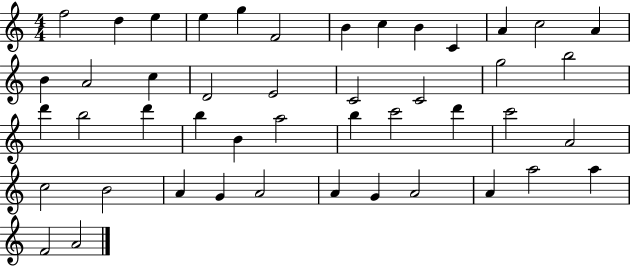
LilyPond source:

{
  \clef treble
  \numericTimeSignature
  \time 4/4
  \key c \major
  f''2 d''4 e''4 | e''4 g''4 f'2 | b'4 c''4 b'4 c'4 | a'4 c''2 a'4 | \break b'4 a'2 c''4 | d'2 e'2 | c'2 c'2 | g''2 b''2 | \break d'''4 b''2 d'''4 | b''4 b'4 a''2 | b''4 c'''2 d'''4 | c'''2 a'2 | \break c''2 b'2 | a'4 g'4 a'2 | a'4 g'4 a'2 | a'4 a''2 a''4 | \break f'2 a'2 | \bar "|."
}